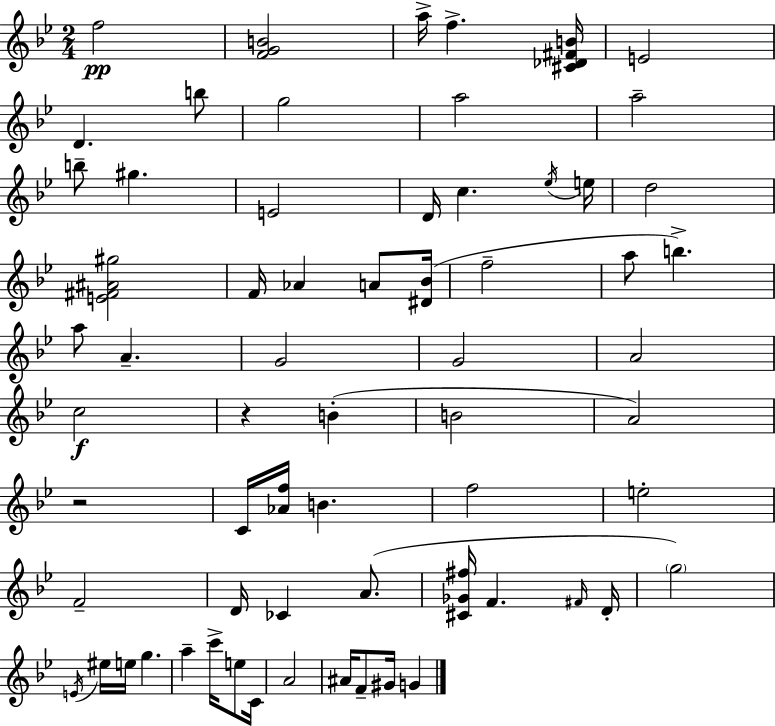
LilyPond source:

{
  \clef treble
  \numericTimeSignature
  \time 2/4
  \key g \minor
  f''2\pp | <f' g' b'>2 | a''16-> f''4.-> <cis' des' fis' b'>16 | e'2 | \break d'4. b''8 | g''2 | a''2 | a''2-- | \break b''8-- gis''4. | e'2 | d'16 c''4. \acciaccatura { ees''16 } e''16 | d''2 | \break <e' fis' ais' gis''>2 | f'16 aes'4 a'8 <dis' bes'>16( | f''2-- | a''8 b''4.->) | \break a''8 a'4.-- | g'2 | g'2 | a'2 | \break c''2\f | r4 b'4-.( | b'2 | a'2) | \break r2 | c'16 <aes' f''>16 b'4. | f''2 | e''2-. | \break f'2-- | d'16 ces'4 a'8.( | <cis' ges' fis''>16 f'4. \grace { fis'16 } d'16-. | \parenthesize g''2) | \break \acciaccatura { e'16 } eis''16 e''16 g''4. | a''4-- c'''16-> e''8 c'16 | a'2 | ais'16 f'8-- gis'16 g'4 | \break \bar "|."
}